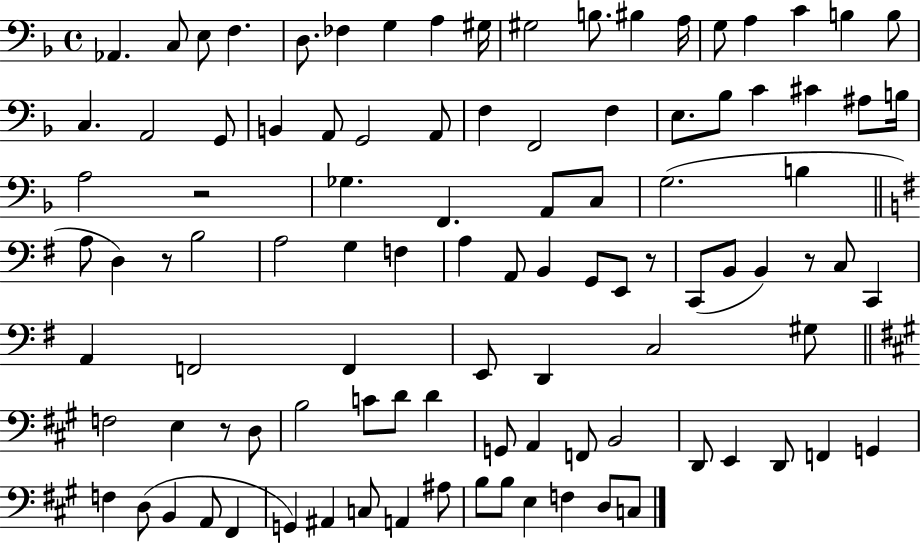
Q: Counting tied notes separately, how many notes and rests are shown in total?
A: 101